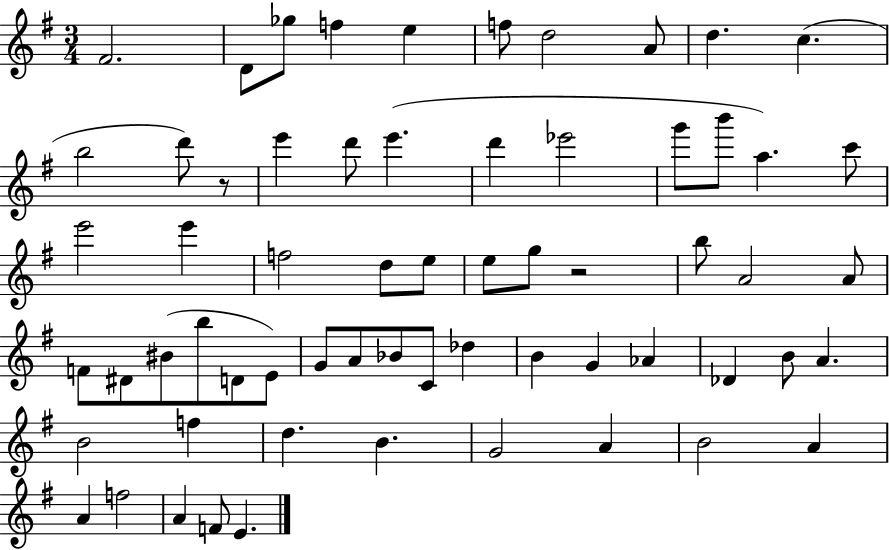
F#4/h. D4/e Gb5/e F5/q E5/q F5/e D5/h A4/e D5/q. C5/q. B5/h D6/e R/e E6/q D6/e E6/q. D6/q Eb6/h G6/e B6/e A5/q. C6/e E6/h E6/q F5/h D5/e E5/e E5/e G5/e R/h B5/e A4/h A4/e F4/e D#4/e B#4/e B5/e D4/e E4/e G4/e A4/e Bb4/e C4/e Db5/q B4/q G4/q Ab4/q Db4/q B4/e A4/q. B4/h F5/q D5/q. B4/q. G4/h A4/q B4/h A4/q A4/q F5/h A4/q F4/e E4/q.